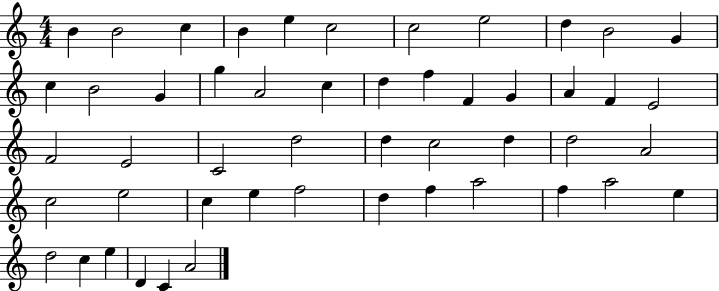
X:1
T:
M:4/4
L:1/8
K:C
B2 B4 c2 | B2 e2 c4 | c4 e4 | d2 B4 G2 |
c2 B4 G2 | g2 A4 c2 | d2 f2 F2 G2 | A2 F2 E4 |
F4 E4 | C4 d4 | d2 c4 d2 | d4 A4 |
c4 e4 | c2 e2 f4 | d2 f2 a4 | f2 a4 e2 |
d4 c2 e2 | D2 C2 A4 |]